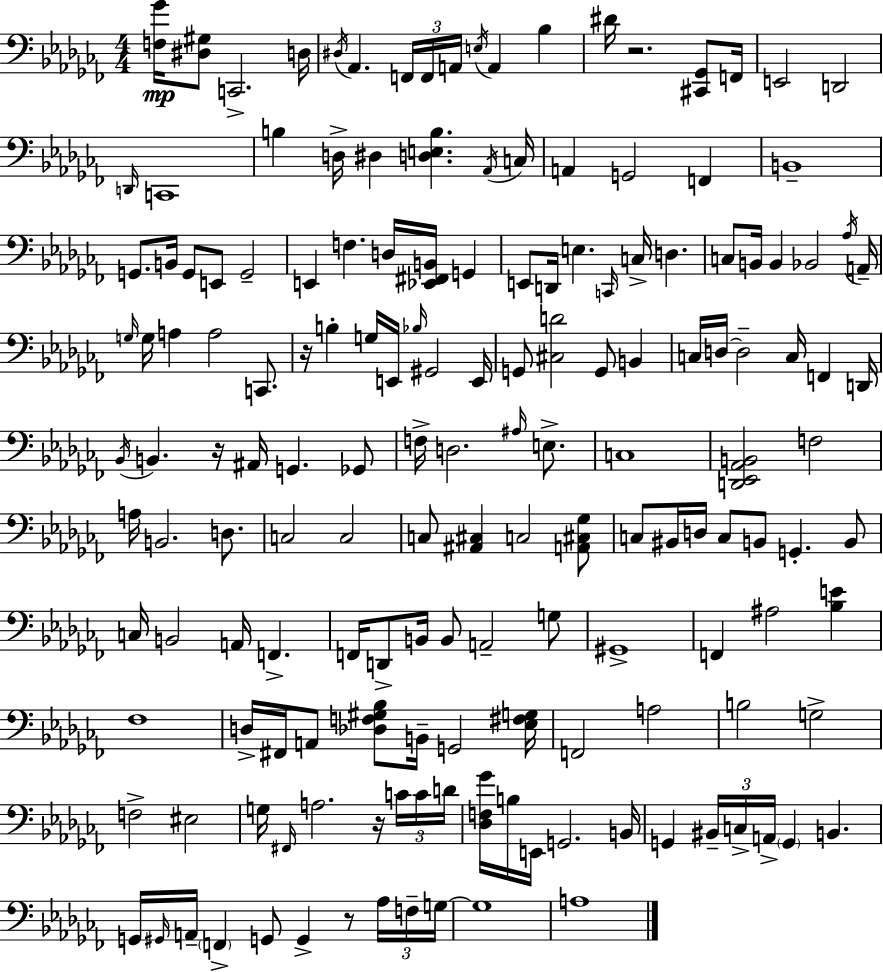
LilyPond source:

{
  \clef bass
  \numericTimeSignature
  \time 4/4
  \key aes \minor
  <f ges'>16\mp <dis gis>8 c,2.-> d16 | \acciaccatura { dis16 } aes,4. \tuplet 3/2 { f,16 f,16 a,16 } \acciaccatura { e16 } a,4 bes4 | dis'16 r2. <cis, ges,>8 f,16 | e,2 d,2 | \break \grace { d,16 } c,1 | b4 d16-> dis4 <d e b>4. \acciaccatura { aes,16 } c16 | a,4 g,2 f,4 | b,1-- | \break g,8. b,16 g,8 e,8 g,2-- | e,4 f4. d16 <ees, fis, b,>16 g,4 | e,8 d,16 e4. \grace { c,16 } c16-> d4. | c8 b,16 b,4 bes,2 \acciaccatura { aes16 } a,16-- | \break \grace { g16 } g16 a4 a2 c,8. | r16 b4-. g16 e,16 \grace { bes16 } gis,2 e,16 | g,8 <cis d'>2 g,8 b,4 | c16 d16~ d2-- c16 f,4 d,16 | \break \acciaccatura { bes,16 } b,4. r16 ais,16 g,4. ges,8 | f16-> d2. \grace { ais16 } e8.-> | c1 | <d, ees, aes, b,>2 f2 | \break a16 b,2. d8. | c2 c2 | c8 <ais, cis>4 c2 <a, cis ges>8 | c8 bis,16 d16 c8 b,8 g,4.-. b,8 | \break c16 b,2 a,16 f,4.-> | f,16 d,8-> b,16 b,8 a,2-- g8 | gis,1-> | f,4 ais2 <bes e'>4 | \break fes1 | d16-> fis,16 a,8 <des f gis bes>8 b,16-- g,2 <ees fis g>16 | f,2 a2 | b2 g2-> | \break f2-> eis2 | g16 \grace { fis,16 } a2. r16 \tuplet 3/2 { c'16 c'16 d'16 } | <des f ges'>16 b16 e,16 g,2. b,16 | g,4 \tuplet 3/2 { bis,16-- c16-> a,16-> } \parenthesize g,4 b,4. | \break g,16 \grace { gis,16 } a,16-- \parenthesize f,4-> g,8 g,4-> r8 \tuplet 3/2 { aes16 f16-- g16~ } | g1 | a1 | \bar "|."
}